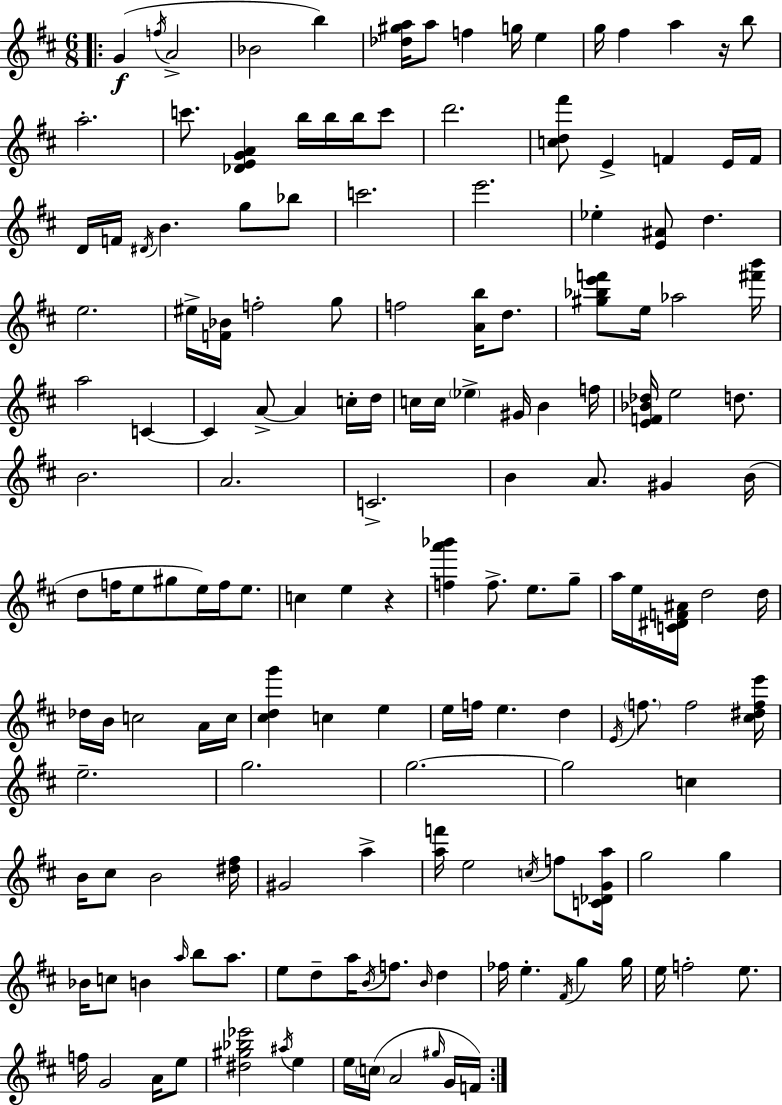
{
  \clef treble
  \numericTimeSignature
  \time 6/8
  \key d \major
  \repeat volta 2 { \bar ".|:" g'4(\f \acciaccatura { f''16 } a'2-> | bes'2 b''4) | <des'' gis'' a''>16 a''8 f''4 g''16 e''4 | g''16 fis''4 a''4 r16 b''8 | \break a''2.-. | c'''8. <des' e' g' a'>4 b''16 b''16 b''16 c'''8 | d'''2. | <c'' d'' fis'''>8 e'4-> f'4 e'16 f'16 | \break d'16 f'16 \acciaccatura { dis'16 } b'4. g''8 bes''8 | c'''2. | e'''2. | ees''4-. <e' ais'>8 d''4. | \break e''2. | eis''16-> <f' bes'>16 f''2-. g''8 | f''2 <a' b''>16 d''8. | <gis'' bes'' e''' f'''>8 e''16 aes''2 <fis''' b'''>16 | \break a''2 c'4~ | c'4 a'8->~ a'4 c''16-. d''16 | c''16 c''16 \parenthesize ees''4-> gis'16 b'4 f''16 | <e' f' bes' des''>16 e''2 d''8. | \break b'2. | a'2. | c'2.-> | b'4 a'8. gis'4 b'16( | \break d''8 f''16 e''8 gis''8 e''16) f''16 e''8. | c''4 e''4 r4 | <f'' a''' bes'''>4 f''8.-> e''8. g''8-- | a''16 e''16 <c' dis' f' ais'>16 d''2 d''16 | \break des''16 b'16 c''2 a'16 c''16 | <cis'' d'' g'''>4 c''4 e''4 | e''16 f''16 e''4. d''4 | \acciaccatura { e'16 } \parenthesize f''8. f''2 <cis'' dis'' f'' e'''>16 | \break e''2.-- | g''2. | g''2.~ | g''2 c''4 | \break b'16 cis''8 b'2 <dis'' fis''>16 | gis'2 a''4-> | <a'' f'''>16 e''2 \acciaccatura { c''16 } f''8 <c' des' g' a''>16 | g''2 g''4 | \break bes'16 c''8 b'4 \grace { a''16 } b''8 a''8. | e''8 d''8-- a''16 \acciaccatura { b'16 } f''8. \grace { b'16 } d''4 | fes''16 e''4.-. \acciaccatura { fis'16 } g''4 g''16 | e''16 f''2-. e''8. | \break f''16 g'2 a'16 e''8 | <dis'' gis'' bes'' ees'''>2 \acciaccatura { ais''16 } e''4 | e''16 \parenthesize c''16( a'2 \grace { gis''16 } g'16 f'16) | }
}